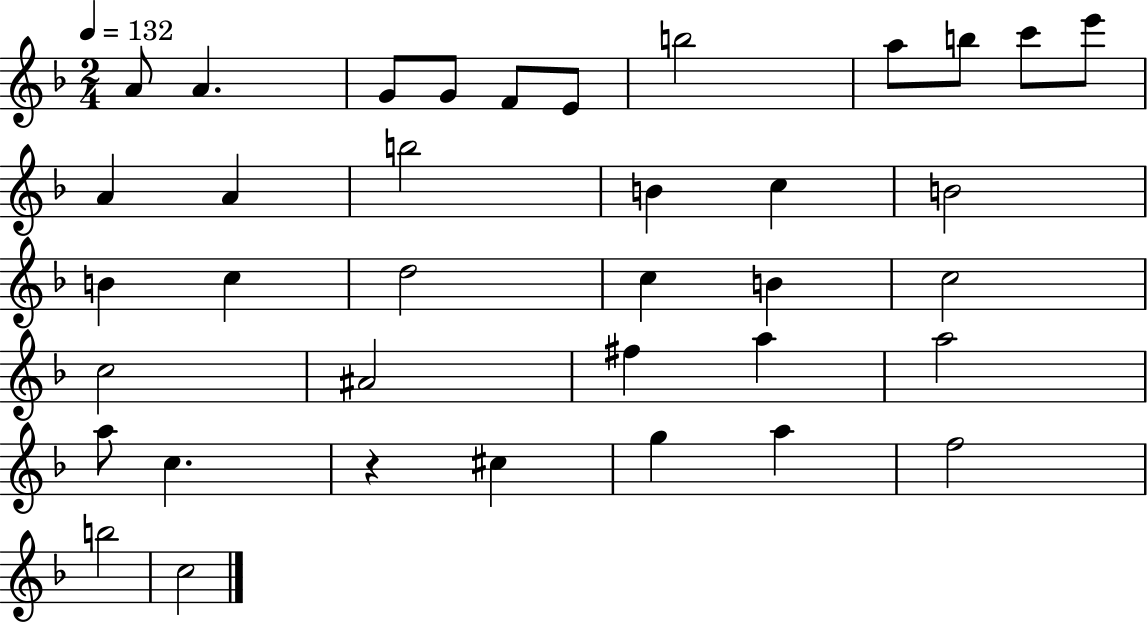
X:1
T:
M:2/4
L:1/8
Q:1/4=132
K:F
A A3 | G G F E | =b4 | a =b c' e' |
A2 A2 | =b4 | =B2 c2 | =B4 |
=B2 c2 | d4 | c2 =B2 | c4 |
c4 | ^A4 | ^f2 a2 | a4 |
a c3 | z2 ^c2 | g2 a2 | f4 |
=b4 | c4 |]